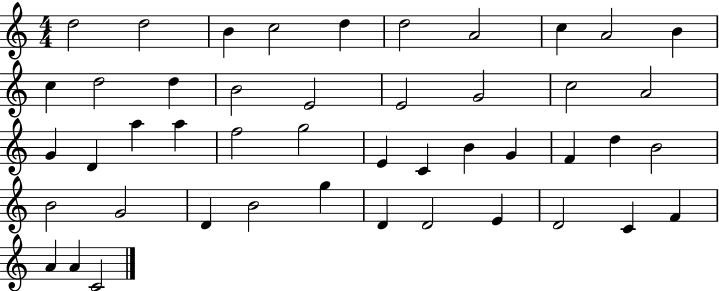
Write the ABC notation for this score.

X:1
T:
M:4/4
L:1/8
K:C
d4 d4 | B2 c4 d2 | d4 A4 | c2 A4 B2 |
c2 d4 d2 | B4 E4 | E4 G4 | c4 A4 |
G2 D2 a2 a2 | f4 g4 | E2 C2 B2 G2 | F2 d2 B4 |
B4 G4 | D2 B4 g2 | D2 D4 E2 | D4 C2 F2 |
A2 A2 C4 |]